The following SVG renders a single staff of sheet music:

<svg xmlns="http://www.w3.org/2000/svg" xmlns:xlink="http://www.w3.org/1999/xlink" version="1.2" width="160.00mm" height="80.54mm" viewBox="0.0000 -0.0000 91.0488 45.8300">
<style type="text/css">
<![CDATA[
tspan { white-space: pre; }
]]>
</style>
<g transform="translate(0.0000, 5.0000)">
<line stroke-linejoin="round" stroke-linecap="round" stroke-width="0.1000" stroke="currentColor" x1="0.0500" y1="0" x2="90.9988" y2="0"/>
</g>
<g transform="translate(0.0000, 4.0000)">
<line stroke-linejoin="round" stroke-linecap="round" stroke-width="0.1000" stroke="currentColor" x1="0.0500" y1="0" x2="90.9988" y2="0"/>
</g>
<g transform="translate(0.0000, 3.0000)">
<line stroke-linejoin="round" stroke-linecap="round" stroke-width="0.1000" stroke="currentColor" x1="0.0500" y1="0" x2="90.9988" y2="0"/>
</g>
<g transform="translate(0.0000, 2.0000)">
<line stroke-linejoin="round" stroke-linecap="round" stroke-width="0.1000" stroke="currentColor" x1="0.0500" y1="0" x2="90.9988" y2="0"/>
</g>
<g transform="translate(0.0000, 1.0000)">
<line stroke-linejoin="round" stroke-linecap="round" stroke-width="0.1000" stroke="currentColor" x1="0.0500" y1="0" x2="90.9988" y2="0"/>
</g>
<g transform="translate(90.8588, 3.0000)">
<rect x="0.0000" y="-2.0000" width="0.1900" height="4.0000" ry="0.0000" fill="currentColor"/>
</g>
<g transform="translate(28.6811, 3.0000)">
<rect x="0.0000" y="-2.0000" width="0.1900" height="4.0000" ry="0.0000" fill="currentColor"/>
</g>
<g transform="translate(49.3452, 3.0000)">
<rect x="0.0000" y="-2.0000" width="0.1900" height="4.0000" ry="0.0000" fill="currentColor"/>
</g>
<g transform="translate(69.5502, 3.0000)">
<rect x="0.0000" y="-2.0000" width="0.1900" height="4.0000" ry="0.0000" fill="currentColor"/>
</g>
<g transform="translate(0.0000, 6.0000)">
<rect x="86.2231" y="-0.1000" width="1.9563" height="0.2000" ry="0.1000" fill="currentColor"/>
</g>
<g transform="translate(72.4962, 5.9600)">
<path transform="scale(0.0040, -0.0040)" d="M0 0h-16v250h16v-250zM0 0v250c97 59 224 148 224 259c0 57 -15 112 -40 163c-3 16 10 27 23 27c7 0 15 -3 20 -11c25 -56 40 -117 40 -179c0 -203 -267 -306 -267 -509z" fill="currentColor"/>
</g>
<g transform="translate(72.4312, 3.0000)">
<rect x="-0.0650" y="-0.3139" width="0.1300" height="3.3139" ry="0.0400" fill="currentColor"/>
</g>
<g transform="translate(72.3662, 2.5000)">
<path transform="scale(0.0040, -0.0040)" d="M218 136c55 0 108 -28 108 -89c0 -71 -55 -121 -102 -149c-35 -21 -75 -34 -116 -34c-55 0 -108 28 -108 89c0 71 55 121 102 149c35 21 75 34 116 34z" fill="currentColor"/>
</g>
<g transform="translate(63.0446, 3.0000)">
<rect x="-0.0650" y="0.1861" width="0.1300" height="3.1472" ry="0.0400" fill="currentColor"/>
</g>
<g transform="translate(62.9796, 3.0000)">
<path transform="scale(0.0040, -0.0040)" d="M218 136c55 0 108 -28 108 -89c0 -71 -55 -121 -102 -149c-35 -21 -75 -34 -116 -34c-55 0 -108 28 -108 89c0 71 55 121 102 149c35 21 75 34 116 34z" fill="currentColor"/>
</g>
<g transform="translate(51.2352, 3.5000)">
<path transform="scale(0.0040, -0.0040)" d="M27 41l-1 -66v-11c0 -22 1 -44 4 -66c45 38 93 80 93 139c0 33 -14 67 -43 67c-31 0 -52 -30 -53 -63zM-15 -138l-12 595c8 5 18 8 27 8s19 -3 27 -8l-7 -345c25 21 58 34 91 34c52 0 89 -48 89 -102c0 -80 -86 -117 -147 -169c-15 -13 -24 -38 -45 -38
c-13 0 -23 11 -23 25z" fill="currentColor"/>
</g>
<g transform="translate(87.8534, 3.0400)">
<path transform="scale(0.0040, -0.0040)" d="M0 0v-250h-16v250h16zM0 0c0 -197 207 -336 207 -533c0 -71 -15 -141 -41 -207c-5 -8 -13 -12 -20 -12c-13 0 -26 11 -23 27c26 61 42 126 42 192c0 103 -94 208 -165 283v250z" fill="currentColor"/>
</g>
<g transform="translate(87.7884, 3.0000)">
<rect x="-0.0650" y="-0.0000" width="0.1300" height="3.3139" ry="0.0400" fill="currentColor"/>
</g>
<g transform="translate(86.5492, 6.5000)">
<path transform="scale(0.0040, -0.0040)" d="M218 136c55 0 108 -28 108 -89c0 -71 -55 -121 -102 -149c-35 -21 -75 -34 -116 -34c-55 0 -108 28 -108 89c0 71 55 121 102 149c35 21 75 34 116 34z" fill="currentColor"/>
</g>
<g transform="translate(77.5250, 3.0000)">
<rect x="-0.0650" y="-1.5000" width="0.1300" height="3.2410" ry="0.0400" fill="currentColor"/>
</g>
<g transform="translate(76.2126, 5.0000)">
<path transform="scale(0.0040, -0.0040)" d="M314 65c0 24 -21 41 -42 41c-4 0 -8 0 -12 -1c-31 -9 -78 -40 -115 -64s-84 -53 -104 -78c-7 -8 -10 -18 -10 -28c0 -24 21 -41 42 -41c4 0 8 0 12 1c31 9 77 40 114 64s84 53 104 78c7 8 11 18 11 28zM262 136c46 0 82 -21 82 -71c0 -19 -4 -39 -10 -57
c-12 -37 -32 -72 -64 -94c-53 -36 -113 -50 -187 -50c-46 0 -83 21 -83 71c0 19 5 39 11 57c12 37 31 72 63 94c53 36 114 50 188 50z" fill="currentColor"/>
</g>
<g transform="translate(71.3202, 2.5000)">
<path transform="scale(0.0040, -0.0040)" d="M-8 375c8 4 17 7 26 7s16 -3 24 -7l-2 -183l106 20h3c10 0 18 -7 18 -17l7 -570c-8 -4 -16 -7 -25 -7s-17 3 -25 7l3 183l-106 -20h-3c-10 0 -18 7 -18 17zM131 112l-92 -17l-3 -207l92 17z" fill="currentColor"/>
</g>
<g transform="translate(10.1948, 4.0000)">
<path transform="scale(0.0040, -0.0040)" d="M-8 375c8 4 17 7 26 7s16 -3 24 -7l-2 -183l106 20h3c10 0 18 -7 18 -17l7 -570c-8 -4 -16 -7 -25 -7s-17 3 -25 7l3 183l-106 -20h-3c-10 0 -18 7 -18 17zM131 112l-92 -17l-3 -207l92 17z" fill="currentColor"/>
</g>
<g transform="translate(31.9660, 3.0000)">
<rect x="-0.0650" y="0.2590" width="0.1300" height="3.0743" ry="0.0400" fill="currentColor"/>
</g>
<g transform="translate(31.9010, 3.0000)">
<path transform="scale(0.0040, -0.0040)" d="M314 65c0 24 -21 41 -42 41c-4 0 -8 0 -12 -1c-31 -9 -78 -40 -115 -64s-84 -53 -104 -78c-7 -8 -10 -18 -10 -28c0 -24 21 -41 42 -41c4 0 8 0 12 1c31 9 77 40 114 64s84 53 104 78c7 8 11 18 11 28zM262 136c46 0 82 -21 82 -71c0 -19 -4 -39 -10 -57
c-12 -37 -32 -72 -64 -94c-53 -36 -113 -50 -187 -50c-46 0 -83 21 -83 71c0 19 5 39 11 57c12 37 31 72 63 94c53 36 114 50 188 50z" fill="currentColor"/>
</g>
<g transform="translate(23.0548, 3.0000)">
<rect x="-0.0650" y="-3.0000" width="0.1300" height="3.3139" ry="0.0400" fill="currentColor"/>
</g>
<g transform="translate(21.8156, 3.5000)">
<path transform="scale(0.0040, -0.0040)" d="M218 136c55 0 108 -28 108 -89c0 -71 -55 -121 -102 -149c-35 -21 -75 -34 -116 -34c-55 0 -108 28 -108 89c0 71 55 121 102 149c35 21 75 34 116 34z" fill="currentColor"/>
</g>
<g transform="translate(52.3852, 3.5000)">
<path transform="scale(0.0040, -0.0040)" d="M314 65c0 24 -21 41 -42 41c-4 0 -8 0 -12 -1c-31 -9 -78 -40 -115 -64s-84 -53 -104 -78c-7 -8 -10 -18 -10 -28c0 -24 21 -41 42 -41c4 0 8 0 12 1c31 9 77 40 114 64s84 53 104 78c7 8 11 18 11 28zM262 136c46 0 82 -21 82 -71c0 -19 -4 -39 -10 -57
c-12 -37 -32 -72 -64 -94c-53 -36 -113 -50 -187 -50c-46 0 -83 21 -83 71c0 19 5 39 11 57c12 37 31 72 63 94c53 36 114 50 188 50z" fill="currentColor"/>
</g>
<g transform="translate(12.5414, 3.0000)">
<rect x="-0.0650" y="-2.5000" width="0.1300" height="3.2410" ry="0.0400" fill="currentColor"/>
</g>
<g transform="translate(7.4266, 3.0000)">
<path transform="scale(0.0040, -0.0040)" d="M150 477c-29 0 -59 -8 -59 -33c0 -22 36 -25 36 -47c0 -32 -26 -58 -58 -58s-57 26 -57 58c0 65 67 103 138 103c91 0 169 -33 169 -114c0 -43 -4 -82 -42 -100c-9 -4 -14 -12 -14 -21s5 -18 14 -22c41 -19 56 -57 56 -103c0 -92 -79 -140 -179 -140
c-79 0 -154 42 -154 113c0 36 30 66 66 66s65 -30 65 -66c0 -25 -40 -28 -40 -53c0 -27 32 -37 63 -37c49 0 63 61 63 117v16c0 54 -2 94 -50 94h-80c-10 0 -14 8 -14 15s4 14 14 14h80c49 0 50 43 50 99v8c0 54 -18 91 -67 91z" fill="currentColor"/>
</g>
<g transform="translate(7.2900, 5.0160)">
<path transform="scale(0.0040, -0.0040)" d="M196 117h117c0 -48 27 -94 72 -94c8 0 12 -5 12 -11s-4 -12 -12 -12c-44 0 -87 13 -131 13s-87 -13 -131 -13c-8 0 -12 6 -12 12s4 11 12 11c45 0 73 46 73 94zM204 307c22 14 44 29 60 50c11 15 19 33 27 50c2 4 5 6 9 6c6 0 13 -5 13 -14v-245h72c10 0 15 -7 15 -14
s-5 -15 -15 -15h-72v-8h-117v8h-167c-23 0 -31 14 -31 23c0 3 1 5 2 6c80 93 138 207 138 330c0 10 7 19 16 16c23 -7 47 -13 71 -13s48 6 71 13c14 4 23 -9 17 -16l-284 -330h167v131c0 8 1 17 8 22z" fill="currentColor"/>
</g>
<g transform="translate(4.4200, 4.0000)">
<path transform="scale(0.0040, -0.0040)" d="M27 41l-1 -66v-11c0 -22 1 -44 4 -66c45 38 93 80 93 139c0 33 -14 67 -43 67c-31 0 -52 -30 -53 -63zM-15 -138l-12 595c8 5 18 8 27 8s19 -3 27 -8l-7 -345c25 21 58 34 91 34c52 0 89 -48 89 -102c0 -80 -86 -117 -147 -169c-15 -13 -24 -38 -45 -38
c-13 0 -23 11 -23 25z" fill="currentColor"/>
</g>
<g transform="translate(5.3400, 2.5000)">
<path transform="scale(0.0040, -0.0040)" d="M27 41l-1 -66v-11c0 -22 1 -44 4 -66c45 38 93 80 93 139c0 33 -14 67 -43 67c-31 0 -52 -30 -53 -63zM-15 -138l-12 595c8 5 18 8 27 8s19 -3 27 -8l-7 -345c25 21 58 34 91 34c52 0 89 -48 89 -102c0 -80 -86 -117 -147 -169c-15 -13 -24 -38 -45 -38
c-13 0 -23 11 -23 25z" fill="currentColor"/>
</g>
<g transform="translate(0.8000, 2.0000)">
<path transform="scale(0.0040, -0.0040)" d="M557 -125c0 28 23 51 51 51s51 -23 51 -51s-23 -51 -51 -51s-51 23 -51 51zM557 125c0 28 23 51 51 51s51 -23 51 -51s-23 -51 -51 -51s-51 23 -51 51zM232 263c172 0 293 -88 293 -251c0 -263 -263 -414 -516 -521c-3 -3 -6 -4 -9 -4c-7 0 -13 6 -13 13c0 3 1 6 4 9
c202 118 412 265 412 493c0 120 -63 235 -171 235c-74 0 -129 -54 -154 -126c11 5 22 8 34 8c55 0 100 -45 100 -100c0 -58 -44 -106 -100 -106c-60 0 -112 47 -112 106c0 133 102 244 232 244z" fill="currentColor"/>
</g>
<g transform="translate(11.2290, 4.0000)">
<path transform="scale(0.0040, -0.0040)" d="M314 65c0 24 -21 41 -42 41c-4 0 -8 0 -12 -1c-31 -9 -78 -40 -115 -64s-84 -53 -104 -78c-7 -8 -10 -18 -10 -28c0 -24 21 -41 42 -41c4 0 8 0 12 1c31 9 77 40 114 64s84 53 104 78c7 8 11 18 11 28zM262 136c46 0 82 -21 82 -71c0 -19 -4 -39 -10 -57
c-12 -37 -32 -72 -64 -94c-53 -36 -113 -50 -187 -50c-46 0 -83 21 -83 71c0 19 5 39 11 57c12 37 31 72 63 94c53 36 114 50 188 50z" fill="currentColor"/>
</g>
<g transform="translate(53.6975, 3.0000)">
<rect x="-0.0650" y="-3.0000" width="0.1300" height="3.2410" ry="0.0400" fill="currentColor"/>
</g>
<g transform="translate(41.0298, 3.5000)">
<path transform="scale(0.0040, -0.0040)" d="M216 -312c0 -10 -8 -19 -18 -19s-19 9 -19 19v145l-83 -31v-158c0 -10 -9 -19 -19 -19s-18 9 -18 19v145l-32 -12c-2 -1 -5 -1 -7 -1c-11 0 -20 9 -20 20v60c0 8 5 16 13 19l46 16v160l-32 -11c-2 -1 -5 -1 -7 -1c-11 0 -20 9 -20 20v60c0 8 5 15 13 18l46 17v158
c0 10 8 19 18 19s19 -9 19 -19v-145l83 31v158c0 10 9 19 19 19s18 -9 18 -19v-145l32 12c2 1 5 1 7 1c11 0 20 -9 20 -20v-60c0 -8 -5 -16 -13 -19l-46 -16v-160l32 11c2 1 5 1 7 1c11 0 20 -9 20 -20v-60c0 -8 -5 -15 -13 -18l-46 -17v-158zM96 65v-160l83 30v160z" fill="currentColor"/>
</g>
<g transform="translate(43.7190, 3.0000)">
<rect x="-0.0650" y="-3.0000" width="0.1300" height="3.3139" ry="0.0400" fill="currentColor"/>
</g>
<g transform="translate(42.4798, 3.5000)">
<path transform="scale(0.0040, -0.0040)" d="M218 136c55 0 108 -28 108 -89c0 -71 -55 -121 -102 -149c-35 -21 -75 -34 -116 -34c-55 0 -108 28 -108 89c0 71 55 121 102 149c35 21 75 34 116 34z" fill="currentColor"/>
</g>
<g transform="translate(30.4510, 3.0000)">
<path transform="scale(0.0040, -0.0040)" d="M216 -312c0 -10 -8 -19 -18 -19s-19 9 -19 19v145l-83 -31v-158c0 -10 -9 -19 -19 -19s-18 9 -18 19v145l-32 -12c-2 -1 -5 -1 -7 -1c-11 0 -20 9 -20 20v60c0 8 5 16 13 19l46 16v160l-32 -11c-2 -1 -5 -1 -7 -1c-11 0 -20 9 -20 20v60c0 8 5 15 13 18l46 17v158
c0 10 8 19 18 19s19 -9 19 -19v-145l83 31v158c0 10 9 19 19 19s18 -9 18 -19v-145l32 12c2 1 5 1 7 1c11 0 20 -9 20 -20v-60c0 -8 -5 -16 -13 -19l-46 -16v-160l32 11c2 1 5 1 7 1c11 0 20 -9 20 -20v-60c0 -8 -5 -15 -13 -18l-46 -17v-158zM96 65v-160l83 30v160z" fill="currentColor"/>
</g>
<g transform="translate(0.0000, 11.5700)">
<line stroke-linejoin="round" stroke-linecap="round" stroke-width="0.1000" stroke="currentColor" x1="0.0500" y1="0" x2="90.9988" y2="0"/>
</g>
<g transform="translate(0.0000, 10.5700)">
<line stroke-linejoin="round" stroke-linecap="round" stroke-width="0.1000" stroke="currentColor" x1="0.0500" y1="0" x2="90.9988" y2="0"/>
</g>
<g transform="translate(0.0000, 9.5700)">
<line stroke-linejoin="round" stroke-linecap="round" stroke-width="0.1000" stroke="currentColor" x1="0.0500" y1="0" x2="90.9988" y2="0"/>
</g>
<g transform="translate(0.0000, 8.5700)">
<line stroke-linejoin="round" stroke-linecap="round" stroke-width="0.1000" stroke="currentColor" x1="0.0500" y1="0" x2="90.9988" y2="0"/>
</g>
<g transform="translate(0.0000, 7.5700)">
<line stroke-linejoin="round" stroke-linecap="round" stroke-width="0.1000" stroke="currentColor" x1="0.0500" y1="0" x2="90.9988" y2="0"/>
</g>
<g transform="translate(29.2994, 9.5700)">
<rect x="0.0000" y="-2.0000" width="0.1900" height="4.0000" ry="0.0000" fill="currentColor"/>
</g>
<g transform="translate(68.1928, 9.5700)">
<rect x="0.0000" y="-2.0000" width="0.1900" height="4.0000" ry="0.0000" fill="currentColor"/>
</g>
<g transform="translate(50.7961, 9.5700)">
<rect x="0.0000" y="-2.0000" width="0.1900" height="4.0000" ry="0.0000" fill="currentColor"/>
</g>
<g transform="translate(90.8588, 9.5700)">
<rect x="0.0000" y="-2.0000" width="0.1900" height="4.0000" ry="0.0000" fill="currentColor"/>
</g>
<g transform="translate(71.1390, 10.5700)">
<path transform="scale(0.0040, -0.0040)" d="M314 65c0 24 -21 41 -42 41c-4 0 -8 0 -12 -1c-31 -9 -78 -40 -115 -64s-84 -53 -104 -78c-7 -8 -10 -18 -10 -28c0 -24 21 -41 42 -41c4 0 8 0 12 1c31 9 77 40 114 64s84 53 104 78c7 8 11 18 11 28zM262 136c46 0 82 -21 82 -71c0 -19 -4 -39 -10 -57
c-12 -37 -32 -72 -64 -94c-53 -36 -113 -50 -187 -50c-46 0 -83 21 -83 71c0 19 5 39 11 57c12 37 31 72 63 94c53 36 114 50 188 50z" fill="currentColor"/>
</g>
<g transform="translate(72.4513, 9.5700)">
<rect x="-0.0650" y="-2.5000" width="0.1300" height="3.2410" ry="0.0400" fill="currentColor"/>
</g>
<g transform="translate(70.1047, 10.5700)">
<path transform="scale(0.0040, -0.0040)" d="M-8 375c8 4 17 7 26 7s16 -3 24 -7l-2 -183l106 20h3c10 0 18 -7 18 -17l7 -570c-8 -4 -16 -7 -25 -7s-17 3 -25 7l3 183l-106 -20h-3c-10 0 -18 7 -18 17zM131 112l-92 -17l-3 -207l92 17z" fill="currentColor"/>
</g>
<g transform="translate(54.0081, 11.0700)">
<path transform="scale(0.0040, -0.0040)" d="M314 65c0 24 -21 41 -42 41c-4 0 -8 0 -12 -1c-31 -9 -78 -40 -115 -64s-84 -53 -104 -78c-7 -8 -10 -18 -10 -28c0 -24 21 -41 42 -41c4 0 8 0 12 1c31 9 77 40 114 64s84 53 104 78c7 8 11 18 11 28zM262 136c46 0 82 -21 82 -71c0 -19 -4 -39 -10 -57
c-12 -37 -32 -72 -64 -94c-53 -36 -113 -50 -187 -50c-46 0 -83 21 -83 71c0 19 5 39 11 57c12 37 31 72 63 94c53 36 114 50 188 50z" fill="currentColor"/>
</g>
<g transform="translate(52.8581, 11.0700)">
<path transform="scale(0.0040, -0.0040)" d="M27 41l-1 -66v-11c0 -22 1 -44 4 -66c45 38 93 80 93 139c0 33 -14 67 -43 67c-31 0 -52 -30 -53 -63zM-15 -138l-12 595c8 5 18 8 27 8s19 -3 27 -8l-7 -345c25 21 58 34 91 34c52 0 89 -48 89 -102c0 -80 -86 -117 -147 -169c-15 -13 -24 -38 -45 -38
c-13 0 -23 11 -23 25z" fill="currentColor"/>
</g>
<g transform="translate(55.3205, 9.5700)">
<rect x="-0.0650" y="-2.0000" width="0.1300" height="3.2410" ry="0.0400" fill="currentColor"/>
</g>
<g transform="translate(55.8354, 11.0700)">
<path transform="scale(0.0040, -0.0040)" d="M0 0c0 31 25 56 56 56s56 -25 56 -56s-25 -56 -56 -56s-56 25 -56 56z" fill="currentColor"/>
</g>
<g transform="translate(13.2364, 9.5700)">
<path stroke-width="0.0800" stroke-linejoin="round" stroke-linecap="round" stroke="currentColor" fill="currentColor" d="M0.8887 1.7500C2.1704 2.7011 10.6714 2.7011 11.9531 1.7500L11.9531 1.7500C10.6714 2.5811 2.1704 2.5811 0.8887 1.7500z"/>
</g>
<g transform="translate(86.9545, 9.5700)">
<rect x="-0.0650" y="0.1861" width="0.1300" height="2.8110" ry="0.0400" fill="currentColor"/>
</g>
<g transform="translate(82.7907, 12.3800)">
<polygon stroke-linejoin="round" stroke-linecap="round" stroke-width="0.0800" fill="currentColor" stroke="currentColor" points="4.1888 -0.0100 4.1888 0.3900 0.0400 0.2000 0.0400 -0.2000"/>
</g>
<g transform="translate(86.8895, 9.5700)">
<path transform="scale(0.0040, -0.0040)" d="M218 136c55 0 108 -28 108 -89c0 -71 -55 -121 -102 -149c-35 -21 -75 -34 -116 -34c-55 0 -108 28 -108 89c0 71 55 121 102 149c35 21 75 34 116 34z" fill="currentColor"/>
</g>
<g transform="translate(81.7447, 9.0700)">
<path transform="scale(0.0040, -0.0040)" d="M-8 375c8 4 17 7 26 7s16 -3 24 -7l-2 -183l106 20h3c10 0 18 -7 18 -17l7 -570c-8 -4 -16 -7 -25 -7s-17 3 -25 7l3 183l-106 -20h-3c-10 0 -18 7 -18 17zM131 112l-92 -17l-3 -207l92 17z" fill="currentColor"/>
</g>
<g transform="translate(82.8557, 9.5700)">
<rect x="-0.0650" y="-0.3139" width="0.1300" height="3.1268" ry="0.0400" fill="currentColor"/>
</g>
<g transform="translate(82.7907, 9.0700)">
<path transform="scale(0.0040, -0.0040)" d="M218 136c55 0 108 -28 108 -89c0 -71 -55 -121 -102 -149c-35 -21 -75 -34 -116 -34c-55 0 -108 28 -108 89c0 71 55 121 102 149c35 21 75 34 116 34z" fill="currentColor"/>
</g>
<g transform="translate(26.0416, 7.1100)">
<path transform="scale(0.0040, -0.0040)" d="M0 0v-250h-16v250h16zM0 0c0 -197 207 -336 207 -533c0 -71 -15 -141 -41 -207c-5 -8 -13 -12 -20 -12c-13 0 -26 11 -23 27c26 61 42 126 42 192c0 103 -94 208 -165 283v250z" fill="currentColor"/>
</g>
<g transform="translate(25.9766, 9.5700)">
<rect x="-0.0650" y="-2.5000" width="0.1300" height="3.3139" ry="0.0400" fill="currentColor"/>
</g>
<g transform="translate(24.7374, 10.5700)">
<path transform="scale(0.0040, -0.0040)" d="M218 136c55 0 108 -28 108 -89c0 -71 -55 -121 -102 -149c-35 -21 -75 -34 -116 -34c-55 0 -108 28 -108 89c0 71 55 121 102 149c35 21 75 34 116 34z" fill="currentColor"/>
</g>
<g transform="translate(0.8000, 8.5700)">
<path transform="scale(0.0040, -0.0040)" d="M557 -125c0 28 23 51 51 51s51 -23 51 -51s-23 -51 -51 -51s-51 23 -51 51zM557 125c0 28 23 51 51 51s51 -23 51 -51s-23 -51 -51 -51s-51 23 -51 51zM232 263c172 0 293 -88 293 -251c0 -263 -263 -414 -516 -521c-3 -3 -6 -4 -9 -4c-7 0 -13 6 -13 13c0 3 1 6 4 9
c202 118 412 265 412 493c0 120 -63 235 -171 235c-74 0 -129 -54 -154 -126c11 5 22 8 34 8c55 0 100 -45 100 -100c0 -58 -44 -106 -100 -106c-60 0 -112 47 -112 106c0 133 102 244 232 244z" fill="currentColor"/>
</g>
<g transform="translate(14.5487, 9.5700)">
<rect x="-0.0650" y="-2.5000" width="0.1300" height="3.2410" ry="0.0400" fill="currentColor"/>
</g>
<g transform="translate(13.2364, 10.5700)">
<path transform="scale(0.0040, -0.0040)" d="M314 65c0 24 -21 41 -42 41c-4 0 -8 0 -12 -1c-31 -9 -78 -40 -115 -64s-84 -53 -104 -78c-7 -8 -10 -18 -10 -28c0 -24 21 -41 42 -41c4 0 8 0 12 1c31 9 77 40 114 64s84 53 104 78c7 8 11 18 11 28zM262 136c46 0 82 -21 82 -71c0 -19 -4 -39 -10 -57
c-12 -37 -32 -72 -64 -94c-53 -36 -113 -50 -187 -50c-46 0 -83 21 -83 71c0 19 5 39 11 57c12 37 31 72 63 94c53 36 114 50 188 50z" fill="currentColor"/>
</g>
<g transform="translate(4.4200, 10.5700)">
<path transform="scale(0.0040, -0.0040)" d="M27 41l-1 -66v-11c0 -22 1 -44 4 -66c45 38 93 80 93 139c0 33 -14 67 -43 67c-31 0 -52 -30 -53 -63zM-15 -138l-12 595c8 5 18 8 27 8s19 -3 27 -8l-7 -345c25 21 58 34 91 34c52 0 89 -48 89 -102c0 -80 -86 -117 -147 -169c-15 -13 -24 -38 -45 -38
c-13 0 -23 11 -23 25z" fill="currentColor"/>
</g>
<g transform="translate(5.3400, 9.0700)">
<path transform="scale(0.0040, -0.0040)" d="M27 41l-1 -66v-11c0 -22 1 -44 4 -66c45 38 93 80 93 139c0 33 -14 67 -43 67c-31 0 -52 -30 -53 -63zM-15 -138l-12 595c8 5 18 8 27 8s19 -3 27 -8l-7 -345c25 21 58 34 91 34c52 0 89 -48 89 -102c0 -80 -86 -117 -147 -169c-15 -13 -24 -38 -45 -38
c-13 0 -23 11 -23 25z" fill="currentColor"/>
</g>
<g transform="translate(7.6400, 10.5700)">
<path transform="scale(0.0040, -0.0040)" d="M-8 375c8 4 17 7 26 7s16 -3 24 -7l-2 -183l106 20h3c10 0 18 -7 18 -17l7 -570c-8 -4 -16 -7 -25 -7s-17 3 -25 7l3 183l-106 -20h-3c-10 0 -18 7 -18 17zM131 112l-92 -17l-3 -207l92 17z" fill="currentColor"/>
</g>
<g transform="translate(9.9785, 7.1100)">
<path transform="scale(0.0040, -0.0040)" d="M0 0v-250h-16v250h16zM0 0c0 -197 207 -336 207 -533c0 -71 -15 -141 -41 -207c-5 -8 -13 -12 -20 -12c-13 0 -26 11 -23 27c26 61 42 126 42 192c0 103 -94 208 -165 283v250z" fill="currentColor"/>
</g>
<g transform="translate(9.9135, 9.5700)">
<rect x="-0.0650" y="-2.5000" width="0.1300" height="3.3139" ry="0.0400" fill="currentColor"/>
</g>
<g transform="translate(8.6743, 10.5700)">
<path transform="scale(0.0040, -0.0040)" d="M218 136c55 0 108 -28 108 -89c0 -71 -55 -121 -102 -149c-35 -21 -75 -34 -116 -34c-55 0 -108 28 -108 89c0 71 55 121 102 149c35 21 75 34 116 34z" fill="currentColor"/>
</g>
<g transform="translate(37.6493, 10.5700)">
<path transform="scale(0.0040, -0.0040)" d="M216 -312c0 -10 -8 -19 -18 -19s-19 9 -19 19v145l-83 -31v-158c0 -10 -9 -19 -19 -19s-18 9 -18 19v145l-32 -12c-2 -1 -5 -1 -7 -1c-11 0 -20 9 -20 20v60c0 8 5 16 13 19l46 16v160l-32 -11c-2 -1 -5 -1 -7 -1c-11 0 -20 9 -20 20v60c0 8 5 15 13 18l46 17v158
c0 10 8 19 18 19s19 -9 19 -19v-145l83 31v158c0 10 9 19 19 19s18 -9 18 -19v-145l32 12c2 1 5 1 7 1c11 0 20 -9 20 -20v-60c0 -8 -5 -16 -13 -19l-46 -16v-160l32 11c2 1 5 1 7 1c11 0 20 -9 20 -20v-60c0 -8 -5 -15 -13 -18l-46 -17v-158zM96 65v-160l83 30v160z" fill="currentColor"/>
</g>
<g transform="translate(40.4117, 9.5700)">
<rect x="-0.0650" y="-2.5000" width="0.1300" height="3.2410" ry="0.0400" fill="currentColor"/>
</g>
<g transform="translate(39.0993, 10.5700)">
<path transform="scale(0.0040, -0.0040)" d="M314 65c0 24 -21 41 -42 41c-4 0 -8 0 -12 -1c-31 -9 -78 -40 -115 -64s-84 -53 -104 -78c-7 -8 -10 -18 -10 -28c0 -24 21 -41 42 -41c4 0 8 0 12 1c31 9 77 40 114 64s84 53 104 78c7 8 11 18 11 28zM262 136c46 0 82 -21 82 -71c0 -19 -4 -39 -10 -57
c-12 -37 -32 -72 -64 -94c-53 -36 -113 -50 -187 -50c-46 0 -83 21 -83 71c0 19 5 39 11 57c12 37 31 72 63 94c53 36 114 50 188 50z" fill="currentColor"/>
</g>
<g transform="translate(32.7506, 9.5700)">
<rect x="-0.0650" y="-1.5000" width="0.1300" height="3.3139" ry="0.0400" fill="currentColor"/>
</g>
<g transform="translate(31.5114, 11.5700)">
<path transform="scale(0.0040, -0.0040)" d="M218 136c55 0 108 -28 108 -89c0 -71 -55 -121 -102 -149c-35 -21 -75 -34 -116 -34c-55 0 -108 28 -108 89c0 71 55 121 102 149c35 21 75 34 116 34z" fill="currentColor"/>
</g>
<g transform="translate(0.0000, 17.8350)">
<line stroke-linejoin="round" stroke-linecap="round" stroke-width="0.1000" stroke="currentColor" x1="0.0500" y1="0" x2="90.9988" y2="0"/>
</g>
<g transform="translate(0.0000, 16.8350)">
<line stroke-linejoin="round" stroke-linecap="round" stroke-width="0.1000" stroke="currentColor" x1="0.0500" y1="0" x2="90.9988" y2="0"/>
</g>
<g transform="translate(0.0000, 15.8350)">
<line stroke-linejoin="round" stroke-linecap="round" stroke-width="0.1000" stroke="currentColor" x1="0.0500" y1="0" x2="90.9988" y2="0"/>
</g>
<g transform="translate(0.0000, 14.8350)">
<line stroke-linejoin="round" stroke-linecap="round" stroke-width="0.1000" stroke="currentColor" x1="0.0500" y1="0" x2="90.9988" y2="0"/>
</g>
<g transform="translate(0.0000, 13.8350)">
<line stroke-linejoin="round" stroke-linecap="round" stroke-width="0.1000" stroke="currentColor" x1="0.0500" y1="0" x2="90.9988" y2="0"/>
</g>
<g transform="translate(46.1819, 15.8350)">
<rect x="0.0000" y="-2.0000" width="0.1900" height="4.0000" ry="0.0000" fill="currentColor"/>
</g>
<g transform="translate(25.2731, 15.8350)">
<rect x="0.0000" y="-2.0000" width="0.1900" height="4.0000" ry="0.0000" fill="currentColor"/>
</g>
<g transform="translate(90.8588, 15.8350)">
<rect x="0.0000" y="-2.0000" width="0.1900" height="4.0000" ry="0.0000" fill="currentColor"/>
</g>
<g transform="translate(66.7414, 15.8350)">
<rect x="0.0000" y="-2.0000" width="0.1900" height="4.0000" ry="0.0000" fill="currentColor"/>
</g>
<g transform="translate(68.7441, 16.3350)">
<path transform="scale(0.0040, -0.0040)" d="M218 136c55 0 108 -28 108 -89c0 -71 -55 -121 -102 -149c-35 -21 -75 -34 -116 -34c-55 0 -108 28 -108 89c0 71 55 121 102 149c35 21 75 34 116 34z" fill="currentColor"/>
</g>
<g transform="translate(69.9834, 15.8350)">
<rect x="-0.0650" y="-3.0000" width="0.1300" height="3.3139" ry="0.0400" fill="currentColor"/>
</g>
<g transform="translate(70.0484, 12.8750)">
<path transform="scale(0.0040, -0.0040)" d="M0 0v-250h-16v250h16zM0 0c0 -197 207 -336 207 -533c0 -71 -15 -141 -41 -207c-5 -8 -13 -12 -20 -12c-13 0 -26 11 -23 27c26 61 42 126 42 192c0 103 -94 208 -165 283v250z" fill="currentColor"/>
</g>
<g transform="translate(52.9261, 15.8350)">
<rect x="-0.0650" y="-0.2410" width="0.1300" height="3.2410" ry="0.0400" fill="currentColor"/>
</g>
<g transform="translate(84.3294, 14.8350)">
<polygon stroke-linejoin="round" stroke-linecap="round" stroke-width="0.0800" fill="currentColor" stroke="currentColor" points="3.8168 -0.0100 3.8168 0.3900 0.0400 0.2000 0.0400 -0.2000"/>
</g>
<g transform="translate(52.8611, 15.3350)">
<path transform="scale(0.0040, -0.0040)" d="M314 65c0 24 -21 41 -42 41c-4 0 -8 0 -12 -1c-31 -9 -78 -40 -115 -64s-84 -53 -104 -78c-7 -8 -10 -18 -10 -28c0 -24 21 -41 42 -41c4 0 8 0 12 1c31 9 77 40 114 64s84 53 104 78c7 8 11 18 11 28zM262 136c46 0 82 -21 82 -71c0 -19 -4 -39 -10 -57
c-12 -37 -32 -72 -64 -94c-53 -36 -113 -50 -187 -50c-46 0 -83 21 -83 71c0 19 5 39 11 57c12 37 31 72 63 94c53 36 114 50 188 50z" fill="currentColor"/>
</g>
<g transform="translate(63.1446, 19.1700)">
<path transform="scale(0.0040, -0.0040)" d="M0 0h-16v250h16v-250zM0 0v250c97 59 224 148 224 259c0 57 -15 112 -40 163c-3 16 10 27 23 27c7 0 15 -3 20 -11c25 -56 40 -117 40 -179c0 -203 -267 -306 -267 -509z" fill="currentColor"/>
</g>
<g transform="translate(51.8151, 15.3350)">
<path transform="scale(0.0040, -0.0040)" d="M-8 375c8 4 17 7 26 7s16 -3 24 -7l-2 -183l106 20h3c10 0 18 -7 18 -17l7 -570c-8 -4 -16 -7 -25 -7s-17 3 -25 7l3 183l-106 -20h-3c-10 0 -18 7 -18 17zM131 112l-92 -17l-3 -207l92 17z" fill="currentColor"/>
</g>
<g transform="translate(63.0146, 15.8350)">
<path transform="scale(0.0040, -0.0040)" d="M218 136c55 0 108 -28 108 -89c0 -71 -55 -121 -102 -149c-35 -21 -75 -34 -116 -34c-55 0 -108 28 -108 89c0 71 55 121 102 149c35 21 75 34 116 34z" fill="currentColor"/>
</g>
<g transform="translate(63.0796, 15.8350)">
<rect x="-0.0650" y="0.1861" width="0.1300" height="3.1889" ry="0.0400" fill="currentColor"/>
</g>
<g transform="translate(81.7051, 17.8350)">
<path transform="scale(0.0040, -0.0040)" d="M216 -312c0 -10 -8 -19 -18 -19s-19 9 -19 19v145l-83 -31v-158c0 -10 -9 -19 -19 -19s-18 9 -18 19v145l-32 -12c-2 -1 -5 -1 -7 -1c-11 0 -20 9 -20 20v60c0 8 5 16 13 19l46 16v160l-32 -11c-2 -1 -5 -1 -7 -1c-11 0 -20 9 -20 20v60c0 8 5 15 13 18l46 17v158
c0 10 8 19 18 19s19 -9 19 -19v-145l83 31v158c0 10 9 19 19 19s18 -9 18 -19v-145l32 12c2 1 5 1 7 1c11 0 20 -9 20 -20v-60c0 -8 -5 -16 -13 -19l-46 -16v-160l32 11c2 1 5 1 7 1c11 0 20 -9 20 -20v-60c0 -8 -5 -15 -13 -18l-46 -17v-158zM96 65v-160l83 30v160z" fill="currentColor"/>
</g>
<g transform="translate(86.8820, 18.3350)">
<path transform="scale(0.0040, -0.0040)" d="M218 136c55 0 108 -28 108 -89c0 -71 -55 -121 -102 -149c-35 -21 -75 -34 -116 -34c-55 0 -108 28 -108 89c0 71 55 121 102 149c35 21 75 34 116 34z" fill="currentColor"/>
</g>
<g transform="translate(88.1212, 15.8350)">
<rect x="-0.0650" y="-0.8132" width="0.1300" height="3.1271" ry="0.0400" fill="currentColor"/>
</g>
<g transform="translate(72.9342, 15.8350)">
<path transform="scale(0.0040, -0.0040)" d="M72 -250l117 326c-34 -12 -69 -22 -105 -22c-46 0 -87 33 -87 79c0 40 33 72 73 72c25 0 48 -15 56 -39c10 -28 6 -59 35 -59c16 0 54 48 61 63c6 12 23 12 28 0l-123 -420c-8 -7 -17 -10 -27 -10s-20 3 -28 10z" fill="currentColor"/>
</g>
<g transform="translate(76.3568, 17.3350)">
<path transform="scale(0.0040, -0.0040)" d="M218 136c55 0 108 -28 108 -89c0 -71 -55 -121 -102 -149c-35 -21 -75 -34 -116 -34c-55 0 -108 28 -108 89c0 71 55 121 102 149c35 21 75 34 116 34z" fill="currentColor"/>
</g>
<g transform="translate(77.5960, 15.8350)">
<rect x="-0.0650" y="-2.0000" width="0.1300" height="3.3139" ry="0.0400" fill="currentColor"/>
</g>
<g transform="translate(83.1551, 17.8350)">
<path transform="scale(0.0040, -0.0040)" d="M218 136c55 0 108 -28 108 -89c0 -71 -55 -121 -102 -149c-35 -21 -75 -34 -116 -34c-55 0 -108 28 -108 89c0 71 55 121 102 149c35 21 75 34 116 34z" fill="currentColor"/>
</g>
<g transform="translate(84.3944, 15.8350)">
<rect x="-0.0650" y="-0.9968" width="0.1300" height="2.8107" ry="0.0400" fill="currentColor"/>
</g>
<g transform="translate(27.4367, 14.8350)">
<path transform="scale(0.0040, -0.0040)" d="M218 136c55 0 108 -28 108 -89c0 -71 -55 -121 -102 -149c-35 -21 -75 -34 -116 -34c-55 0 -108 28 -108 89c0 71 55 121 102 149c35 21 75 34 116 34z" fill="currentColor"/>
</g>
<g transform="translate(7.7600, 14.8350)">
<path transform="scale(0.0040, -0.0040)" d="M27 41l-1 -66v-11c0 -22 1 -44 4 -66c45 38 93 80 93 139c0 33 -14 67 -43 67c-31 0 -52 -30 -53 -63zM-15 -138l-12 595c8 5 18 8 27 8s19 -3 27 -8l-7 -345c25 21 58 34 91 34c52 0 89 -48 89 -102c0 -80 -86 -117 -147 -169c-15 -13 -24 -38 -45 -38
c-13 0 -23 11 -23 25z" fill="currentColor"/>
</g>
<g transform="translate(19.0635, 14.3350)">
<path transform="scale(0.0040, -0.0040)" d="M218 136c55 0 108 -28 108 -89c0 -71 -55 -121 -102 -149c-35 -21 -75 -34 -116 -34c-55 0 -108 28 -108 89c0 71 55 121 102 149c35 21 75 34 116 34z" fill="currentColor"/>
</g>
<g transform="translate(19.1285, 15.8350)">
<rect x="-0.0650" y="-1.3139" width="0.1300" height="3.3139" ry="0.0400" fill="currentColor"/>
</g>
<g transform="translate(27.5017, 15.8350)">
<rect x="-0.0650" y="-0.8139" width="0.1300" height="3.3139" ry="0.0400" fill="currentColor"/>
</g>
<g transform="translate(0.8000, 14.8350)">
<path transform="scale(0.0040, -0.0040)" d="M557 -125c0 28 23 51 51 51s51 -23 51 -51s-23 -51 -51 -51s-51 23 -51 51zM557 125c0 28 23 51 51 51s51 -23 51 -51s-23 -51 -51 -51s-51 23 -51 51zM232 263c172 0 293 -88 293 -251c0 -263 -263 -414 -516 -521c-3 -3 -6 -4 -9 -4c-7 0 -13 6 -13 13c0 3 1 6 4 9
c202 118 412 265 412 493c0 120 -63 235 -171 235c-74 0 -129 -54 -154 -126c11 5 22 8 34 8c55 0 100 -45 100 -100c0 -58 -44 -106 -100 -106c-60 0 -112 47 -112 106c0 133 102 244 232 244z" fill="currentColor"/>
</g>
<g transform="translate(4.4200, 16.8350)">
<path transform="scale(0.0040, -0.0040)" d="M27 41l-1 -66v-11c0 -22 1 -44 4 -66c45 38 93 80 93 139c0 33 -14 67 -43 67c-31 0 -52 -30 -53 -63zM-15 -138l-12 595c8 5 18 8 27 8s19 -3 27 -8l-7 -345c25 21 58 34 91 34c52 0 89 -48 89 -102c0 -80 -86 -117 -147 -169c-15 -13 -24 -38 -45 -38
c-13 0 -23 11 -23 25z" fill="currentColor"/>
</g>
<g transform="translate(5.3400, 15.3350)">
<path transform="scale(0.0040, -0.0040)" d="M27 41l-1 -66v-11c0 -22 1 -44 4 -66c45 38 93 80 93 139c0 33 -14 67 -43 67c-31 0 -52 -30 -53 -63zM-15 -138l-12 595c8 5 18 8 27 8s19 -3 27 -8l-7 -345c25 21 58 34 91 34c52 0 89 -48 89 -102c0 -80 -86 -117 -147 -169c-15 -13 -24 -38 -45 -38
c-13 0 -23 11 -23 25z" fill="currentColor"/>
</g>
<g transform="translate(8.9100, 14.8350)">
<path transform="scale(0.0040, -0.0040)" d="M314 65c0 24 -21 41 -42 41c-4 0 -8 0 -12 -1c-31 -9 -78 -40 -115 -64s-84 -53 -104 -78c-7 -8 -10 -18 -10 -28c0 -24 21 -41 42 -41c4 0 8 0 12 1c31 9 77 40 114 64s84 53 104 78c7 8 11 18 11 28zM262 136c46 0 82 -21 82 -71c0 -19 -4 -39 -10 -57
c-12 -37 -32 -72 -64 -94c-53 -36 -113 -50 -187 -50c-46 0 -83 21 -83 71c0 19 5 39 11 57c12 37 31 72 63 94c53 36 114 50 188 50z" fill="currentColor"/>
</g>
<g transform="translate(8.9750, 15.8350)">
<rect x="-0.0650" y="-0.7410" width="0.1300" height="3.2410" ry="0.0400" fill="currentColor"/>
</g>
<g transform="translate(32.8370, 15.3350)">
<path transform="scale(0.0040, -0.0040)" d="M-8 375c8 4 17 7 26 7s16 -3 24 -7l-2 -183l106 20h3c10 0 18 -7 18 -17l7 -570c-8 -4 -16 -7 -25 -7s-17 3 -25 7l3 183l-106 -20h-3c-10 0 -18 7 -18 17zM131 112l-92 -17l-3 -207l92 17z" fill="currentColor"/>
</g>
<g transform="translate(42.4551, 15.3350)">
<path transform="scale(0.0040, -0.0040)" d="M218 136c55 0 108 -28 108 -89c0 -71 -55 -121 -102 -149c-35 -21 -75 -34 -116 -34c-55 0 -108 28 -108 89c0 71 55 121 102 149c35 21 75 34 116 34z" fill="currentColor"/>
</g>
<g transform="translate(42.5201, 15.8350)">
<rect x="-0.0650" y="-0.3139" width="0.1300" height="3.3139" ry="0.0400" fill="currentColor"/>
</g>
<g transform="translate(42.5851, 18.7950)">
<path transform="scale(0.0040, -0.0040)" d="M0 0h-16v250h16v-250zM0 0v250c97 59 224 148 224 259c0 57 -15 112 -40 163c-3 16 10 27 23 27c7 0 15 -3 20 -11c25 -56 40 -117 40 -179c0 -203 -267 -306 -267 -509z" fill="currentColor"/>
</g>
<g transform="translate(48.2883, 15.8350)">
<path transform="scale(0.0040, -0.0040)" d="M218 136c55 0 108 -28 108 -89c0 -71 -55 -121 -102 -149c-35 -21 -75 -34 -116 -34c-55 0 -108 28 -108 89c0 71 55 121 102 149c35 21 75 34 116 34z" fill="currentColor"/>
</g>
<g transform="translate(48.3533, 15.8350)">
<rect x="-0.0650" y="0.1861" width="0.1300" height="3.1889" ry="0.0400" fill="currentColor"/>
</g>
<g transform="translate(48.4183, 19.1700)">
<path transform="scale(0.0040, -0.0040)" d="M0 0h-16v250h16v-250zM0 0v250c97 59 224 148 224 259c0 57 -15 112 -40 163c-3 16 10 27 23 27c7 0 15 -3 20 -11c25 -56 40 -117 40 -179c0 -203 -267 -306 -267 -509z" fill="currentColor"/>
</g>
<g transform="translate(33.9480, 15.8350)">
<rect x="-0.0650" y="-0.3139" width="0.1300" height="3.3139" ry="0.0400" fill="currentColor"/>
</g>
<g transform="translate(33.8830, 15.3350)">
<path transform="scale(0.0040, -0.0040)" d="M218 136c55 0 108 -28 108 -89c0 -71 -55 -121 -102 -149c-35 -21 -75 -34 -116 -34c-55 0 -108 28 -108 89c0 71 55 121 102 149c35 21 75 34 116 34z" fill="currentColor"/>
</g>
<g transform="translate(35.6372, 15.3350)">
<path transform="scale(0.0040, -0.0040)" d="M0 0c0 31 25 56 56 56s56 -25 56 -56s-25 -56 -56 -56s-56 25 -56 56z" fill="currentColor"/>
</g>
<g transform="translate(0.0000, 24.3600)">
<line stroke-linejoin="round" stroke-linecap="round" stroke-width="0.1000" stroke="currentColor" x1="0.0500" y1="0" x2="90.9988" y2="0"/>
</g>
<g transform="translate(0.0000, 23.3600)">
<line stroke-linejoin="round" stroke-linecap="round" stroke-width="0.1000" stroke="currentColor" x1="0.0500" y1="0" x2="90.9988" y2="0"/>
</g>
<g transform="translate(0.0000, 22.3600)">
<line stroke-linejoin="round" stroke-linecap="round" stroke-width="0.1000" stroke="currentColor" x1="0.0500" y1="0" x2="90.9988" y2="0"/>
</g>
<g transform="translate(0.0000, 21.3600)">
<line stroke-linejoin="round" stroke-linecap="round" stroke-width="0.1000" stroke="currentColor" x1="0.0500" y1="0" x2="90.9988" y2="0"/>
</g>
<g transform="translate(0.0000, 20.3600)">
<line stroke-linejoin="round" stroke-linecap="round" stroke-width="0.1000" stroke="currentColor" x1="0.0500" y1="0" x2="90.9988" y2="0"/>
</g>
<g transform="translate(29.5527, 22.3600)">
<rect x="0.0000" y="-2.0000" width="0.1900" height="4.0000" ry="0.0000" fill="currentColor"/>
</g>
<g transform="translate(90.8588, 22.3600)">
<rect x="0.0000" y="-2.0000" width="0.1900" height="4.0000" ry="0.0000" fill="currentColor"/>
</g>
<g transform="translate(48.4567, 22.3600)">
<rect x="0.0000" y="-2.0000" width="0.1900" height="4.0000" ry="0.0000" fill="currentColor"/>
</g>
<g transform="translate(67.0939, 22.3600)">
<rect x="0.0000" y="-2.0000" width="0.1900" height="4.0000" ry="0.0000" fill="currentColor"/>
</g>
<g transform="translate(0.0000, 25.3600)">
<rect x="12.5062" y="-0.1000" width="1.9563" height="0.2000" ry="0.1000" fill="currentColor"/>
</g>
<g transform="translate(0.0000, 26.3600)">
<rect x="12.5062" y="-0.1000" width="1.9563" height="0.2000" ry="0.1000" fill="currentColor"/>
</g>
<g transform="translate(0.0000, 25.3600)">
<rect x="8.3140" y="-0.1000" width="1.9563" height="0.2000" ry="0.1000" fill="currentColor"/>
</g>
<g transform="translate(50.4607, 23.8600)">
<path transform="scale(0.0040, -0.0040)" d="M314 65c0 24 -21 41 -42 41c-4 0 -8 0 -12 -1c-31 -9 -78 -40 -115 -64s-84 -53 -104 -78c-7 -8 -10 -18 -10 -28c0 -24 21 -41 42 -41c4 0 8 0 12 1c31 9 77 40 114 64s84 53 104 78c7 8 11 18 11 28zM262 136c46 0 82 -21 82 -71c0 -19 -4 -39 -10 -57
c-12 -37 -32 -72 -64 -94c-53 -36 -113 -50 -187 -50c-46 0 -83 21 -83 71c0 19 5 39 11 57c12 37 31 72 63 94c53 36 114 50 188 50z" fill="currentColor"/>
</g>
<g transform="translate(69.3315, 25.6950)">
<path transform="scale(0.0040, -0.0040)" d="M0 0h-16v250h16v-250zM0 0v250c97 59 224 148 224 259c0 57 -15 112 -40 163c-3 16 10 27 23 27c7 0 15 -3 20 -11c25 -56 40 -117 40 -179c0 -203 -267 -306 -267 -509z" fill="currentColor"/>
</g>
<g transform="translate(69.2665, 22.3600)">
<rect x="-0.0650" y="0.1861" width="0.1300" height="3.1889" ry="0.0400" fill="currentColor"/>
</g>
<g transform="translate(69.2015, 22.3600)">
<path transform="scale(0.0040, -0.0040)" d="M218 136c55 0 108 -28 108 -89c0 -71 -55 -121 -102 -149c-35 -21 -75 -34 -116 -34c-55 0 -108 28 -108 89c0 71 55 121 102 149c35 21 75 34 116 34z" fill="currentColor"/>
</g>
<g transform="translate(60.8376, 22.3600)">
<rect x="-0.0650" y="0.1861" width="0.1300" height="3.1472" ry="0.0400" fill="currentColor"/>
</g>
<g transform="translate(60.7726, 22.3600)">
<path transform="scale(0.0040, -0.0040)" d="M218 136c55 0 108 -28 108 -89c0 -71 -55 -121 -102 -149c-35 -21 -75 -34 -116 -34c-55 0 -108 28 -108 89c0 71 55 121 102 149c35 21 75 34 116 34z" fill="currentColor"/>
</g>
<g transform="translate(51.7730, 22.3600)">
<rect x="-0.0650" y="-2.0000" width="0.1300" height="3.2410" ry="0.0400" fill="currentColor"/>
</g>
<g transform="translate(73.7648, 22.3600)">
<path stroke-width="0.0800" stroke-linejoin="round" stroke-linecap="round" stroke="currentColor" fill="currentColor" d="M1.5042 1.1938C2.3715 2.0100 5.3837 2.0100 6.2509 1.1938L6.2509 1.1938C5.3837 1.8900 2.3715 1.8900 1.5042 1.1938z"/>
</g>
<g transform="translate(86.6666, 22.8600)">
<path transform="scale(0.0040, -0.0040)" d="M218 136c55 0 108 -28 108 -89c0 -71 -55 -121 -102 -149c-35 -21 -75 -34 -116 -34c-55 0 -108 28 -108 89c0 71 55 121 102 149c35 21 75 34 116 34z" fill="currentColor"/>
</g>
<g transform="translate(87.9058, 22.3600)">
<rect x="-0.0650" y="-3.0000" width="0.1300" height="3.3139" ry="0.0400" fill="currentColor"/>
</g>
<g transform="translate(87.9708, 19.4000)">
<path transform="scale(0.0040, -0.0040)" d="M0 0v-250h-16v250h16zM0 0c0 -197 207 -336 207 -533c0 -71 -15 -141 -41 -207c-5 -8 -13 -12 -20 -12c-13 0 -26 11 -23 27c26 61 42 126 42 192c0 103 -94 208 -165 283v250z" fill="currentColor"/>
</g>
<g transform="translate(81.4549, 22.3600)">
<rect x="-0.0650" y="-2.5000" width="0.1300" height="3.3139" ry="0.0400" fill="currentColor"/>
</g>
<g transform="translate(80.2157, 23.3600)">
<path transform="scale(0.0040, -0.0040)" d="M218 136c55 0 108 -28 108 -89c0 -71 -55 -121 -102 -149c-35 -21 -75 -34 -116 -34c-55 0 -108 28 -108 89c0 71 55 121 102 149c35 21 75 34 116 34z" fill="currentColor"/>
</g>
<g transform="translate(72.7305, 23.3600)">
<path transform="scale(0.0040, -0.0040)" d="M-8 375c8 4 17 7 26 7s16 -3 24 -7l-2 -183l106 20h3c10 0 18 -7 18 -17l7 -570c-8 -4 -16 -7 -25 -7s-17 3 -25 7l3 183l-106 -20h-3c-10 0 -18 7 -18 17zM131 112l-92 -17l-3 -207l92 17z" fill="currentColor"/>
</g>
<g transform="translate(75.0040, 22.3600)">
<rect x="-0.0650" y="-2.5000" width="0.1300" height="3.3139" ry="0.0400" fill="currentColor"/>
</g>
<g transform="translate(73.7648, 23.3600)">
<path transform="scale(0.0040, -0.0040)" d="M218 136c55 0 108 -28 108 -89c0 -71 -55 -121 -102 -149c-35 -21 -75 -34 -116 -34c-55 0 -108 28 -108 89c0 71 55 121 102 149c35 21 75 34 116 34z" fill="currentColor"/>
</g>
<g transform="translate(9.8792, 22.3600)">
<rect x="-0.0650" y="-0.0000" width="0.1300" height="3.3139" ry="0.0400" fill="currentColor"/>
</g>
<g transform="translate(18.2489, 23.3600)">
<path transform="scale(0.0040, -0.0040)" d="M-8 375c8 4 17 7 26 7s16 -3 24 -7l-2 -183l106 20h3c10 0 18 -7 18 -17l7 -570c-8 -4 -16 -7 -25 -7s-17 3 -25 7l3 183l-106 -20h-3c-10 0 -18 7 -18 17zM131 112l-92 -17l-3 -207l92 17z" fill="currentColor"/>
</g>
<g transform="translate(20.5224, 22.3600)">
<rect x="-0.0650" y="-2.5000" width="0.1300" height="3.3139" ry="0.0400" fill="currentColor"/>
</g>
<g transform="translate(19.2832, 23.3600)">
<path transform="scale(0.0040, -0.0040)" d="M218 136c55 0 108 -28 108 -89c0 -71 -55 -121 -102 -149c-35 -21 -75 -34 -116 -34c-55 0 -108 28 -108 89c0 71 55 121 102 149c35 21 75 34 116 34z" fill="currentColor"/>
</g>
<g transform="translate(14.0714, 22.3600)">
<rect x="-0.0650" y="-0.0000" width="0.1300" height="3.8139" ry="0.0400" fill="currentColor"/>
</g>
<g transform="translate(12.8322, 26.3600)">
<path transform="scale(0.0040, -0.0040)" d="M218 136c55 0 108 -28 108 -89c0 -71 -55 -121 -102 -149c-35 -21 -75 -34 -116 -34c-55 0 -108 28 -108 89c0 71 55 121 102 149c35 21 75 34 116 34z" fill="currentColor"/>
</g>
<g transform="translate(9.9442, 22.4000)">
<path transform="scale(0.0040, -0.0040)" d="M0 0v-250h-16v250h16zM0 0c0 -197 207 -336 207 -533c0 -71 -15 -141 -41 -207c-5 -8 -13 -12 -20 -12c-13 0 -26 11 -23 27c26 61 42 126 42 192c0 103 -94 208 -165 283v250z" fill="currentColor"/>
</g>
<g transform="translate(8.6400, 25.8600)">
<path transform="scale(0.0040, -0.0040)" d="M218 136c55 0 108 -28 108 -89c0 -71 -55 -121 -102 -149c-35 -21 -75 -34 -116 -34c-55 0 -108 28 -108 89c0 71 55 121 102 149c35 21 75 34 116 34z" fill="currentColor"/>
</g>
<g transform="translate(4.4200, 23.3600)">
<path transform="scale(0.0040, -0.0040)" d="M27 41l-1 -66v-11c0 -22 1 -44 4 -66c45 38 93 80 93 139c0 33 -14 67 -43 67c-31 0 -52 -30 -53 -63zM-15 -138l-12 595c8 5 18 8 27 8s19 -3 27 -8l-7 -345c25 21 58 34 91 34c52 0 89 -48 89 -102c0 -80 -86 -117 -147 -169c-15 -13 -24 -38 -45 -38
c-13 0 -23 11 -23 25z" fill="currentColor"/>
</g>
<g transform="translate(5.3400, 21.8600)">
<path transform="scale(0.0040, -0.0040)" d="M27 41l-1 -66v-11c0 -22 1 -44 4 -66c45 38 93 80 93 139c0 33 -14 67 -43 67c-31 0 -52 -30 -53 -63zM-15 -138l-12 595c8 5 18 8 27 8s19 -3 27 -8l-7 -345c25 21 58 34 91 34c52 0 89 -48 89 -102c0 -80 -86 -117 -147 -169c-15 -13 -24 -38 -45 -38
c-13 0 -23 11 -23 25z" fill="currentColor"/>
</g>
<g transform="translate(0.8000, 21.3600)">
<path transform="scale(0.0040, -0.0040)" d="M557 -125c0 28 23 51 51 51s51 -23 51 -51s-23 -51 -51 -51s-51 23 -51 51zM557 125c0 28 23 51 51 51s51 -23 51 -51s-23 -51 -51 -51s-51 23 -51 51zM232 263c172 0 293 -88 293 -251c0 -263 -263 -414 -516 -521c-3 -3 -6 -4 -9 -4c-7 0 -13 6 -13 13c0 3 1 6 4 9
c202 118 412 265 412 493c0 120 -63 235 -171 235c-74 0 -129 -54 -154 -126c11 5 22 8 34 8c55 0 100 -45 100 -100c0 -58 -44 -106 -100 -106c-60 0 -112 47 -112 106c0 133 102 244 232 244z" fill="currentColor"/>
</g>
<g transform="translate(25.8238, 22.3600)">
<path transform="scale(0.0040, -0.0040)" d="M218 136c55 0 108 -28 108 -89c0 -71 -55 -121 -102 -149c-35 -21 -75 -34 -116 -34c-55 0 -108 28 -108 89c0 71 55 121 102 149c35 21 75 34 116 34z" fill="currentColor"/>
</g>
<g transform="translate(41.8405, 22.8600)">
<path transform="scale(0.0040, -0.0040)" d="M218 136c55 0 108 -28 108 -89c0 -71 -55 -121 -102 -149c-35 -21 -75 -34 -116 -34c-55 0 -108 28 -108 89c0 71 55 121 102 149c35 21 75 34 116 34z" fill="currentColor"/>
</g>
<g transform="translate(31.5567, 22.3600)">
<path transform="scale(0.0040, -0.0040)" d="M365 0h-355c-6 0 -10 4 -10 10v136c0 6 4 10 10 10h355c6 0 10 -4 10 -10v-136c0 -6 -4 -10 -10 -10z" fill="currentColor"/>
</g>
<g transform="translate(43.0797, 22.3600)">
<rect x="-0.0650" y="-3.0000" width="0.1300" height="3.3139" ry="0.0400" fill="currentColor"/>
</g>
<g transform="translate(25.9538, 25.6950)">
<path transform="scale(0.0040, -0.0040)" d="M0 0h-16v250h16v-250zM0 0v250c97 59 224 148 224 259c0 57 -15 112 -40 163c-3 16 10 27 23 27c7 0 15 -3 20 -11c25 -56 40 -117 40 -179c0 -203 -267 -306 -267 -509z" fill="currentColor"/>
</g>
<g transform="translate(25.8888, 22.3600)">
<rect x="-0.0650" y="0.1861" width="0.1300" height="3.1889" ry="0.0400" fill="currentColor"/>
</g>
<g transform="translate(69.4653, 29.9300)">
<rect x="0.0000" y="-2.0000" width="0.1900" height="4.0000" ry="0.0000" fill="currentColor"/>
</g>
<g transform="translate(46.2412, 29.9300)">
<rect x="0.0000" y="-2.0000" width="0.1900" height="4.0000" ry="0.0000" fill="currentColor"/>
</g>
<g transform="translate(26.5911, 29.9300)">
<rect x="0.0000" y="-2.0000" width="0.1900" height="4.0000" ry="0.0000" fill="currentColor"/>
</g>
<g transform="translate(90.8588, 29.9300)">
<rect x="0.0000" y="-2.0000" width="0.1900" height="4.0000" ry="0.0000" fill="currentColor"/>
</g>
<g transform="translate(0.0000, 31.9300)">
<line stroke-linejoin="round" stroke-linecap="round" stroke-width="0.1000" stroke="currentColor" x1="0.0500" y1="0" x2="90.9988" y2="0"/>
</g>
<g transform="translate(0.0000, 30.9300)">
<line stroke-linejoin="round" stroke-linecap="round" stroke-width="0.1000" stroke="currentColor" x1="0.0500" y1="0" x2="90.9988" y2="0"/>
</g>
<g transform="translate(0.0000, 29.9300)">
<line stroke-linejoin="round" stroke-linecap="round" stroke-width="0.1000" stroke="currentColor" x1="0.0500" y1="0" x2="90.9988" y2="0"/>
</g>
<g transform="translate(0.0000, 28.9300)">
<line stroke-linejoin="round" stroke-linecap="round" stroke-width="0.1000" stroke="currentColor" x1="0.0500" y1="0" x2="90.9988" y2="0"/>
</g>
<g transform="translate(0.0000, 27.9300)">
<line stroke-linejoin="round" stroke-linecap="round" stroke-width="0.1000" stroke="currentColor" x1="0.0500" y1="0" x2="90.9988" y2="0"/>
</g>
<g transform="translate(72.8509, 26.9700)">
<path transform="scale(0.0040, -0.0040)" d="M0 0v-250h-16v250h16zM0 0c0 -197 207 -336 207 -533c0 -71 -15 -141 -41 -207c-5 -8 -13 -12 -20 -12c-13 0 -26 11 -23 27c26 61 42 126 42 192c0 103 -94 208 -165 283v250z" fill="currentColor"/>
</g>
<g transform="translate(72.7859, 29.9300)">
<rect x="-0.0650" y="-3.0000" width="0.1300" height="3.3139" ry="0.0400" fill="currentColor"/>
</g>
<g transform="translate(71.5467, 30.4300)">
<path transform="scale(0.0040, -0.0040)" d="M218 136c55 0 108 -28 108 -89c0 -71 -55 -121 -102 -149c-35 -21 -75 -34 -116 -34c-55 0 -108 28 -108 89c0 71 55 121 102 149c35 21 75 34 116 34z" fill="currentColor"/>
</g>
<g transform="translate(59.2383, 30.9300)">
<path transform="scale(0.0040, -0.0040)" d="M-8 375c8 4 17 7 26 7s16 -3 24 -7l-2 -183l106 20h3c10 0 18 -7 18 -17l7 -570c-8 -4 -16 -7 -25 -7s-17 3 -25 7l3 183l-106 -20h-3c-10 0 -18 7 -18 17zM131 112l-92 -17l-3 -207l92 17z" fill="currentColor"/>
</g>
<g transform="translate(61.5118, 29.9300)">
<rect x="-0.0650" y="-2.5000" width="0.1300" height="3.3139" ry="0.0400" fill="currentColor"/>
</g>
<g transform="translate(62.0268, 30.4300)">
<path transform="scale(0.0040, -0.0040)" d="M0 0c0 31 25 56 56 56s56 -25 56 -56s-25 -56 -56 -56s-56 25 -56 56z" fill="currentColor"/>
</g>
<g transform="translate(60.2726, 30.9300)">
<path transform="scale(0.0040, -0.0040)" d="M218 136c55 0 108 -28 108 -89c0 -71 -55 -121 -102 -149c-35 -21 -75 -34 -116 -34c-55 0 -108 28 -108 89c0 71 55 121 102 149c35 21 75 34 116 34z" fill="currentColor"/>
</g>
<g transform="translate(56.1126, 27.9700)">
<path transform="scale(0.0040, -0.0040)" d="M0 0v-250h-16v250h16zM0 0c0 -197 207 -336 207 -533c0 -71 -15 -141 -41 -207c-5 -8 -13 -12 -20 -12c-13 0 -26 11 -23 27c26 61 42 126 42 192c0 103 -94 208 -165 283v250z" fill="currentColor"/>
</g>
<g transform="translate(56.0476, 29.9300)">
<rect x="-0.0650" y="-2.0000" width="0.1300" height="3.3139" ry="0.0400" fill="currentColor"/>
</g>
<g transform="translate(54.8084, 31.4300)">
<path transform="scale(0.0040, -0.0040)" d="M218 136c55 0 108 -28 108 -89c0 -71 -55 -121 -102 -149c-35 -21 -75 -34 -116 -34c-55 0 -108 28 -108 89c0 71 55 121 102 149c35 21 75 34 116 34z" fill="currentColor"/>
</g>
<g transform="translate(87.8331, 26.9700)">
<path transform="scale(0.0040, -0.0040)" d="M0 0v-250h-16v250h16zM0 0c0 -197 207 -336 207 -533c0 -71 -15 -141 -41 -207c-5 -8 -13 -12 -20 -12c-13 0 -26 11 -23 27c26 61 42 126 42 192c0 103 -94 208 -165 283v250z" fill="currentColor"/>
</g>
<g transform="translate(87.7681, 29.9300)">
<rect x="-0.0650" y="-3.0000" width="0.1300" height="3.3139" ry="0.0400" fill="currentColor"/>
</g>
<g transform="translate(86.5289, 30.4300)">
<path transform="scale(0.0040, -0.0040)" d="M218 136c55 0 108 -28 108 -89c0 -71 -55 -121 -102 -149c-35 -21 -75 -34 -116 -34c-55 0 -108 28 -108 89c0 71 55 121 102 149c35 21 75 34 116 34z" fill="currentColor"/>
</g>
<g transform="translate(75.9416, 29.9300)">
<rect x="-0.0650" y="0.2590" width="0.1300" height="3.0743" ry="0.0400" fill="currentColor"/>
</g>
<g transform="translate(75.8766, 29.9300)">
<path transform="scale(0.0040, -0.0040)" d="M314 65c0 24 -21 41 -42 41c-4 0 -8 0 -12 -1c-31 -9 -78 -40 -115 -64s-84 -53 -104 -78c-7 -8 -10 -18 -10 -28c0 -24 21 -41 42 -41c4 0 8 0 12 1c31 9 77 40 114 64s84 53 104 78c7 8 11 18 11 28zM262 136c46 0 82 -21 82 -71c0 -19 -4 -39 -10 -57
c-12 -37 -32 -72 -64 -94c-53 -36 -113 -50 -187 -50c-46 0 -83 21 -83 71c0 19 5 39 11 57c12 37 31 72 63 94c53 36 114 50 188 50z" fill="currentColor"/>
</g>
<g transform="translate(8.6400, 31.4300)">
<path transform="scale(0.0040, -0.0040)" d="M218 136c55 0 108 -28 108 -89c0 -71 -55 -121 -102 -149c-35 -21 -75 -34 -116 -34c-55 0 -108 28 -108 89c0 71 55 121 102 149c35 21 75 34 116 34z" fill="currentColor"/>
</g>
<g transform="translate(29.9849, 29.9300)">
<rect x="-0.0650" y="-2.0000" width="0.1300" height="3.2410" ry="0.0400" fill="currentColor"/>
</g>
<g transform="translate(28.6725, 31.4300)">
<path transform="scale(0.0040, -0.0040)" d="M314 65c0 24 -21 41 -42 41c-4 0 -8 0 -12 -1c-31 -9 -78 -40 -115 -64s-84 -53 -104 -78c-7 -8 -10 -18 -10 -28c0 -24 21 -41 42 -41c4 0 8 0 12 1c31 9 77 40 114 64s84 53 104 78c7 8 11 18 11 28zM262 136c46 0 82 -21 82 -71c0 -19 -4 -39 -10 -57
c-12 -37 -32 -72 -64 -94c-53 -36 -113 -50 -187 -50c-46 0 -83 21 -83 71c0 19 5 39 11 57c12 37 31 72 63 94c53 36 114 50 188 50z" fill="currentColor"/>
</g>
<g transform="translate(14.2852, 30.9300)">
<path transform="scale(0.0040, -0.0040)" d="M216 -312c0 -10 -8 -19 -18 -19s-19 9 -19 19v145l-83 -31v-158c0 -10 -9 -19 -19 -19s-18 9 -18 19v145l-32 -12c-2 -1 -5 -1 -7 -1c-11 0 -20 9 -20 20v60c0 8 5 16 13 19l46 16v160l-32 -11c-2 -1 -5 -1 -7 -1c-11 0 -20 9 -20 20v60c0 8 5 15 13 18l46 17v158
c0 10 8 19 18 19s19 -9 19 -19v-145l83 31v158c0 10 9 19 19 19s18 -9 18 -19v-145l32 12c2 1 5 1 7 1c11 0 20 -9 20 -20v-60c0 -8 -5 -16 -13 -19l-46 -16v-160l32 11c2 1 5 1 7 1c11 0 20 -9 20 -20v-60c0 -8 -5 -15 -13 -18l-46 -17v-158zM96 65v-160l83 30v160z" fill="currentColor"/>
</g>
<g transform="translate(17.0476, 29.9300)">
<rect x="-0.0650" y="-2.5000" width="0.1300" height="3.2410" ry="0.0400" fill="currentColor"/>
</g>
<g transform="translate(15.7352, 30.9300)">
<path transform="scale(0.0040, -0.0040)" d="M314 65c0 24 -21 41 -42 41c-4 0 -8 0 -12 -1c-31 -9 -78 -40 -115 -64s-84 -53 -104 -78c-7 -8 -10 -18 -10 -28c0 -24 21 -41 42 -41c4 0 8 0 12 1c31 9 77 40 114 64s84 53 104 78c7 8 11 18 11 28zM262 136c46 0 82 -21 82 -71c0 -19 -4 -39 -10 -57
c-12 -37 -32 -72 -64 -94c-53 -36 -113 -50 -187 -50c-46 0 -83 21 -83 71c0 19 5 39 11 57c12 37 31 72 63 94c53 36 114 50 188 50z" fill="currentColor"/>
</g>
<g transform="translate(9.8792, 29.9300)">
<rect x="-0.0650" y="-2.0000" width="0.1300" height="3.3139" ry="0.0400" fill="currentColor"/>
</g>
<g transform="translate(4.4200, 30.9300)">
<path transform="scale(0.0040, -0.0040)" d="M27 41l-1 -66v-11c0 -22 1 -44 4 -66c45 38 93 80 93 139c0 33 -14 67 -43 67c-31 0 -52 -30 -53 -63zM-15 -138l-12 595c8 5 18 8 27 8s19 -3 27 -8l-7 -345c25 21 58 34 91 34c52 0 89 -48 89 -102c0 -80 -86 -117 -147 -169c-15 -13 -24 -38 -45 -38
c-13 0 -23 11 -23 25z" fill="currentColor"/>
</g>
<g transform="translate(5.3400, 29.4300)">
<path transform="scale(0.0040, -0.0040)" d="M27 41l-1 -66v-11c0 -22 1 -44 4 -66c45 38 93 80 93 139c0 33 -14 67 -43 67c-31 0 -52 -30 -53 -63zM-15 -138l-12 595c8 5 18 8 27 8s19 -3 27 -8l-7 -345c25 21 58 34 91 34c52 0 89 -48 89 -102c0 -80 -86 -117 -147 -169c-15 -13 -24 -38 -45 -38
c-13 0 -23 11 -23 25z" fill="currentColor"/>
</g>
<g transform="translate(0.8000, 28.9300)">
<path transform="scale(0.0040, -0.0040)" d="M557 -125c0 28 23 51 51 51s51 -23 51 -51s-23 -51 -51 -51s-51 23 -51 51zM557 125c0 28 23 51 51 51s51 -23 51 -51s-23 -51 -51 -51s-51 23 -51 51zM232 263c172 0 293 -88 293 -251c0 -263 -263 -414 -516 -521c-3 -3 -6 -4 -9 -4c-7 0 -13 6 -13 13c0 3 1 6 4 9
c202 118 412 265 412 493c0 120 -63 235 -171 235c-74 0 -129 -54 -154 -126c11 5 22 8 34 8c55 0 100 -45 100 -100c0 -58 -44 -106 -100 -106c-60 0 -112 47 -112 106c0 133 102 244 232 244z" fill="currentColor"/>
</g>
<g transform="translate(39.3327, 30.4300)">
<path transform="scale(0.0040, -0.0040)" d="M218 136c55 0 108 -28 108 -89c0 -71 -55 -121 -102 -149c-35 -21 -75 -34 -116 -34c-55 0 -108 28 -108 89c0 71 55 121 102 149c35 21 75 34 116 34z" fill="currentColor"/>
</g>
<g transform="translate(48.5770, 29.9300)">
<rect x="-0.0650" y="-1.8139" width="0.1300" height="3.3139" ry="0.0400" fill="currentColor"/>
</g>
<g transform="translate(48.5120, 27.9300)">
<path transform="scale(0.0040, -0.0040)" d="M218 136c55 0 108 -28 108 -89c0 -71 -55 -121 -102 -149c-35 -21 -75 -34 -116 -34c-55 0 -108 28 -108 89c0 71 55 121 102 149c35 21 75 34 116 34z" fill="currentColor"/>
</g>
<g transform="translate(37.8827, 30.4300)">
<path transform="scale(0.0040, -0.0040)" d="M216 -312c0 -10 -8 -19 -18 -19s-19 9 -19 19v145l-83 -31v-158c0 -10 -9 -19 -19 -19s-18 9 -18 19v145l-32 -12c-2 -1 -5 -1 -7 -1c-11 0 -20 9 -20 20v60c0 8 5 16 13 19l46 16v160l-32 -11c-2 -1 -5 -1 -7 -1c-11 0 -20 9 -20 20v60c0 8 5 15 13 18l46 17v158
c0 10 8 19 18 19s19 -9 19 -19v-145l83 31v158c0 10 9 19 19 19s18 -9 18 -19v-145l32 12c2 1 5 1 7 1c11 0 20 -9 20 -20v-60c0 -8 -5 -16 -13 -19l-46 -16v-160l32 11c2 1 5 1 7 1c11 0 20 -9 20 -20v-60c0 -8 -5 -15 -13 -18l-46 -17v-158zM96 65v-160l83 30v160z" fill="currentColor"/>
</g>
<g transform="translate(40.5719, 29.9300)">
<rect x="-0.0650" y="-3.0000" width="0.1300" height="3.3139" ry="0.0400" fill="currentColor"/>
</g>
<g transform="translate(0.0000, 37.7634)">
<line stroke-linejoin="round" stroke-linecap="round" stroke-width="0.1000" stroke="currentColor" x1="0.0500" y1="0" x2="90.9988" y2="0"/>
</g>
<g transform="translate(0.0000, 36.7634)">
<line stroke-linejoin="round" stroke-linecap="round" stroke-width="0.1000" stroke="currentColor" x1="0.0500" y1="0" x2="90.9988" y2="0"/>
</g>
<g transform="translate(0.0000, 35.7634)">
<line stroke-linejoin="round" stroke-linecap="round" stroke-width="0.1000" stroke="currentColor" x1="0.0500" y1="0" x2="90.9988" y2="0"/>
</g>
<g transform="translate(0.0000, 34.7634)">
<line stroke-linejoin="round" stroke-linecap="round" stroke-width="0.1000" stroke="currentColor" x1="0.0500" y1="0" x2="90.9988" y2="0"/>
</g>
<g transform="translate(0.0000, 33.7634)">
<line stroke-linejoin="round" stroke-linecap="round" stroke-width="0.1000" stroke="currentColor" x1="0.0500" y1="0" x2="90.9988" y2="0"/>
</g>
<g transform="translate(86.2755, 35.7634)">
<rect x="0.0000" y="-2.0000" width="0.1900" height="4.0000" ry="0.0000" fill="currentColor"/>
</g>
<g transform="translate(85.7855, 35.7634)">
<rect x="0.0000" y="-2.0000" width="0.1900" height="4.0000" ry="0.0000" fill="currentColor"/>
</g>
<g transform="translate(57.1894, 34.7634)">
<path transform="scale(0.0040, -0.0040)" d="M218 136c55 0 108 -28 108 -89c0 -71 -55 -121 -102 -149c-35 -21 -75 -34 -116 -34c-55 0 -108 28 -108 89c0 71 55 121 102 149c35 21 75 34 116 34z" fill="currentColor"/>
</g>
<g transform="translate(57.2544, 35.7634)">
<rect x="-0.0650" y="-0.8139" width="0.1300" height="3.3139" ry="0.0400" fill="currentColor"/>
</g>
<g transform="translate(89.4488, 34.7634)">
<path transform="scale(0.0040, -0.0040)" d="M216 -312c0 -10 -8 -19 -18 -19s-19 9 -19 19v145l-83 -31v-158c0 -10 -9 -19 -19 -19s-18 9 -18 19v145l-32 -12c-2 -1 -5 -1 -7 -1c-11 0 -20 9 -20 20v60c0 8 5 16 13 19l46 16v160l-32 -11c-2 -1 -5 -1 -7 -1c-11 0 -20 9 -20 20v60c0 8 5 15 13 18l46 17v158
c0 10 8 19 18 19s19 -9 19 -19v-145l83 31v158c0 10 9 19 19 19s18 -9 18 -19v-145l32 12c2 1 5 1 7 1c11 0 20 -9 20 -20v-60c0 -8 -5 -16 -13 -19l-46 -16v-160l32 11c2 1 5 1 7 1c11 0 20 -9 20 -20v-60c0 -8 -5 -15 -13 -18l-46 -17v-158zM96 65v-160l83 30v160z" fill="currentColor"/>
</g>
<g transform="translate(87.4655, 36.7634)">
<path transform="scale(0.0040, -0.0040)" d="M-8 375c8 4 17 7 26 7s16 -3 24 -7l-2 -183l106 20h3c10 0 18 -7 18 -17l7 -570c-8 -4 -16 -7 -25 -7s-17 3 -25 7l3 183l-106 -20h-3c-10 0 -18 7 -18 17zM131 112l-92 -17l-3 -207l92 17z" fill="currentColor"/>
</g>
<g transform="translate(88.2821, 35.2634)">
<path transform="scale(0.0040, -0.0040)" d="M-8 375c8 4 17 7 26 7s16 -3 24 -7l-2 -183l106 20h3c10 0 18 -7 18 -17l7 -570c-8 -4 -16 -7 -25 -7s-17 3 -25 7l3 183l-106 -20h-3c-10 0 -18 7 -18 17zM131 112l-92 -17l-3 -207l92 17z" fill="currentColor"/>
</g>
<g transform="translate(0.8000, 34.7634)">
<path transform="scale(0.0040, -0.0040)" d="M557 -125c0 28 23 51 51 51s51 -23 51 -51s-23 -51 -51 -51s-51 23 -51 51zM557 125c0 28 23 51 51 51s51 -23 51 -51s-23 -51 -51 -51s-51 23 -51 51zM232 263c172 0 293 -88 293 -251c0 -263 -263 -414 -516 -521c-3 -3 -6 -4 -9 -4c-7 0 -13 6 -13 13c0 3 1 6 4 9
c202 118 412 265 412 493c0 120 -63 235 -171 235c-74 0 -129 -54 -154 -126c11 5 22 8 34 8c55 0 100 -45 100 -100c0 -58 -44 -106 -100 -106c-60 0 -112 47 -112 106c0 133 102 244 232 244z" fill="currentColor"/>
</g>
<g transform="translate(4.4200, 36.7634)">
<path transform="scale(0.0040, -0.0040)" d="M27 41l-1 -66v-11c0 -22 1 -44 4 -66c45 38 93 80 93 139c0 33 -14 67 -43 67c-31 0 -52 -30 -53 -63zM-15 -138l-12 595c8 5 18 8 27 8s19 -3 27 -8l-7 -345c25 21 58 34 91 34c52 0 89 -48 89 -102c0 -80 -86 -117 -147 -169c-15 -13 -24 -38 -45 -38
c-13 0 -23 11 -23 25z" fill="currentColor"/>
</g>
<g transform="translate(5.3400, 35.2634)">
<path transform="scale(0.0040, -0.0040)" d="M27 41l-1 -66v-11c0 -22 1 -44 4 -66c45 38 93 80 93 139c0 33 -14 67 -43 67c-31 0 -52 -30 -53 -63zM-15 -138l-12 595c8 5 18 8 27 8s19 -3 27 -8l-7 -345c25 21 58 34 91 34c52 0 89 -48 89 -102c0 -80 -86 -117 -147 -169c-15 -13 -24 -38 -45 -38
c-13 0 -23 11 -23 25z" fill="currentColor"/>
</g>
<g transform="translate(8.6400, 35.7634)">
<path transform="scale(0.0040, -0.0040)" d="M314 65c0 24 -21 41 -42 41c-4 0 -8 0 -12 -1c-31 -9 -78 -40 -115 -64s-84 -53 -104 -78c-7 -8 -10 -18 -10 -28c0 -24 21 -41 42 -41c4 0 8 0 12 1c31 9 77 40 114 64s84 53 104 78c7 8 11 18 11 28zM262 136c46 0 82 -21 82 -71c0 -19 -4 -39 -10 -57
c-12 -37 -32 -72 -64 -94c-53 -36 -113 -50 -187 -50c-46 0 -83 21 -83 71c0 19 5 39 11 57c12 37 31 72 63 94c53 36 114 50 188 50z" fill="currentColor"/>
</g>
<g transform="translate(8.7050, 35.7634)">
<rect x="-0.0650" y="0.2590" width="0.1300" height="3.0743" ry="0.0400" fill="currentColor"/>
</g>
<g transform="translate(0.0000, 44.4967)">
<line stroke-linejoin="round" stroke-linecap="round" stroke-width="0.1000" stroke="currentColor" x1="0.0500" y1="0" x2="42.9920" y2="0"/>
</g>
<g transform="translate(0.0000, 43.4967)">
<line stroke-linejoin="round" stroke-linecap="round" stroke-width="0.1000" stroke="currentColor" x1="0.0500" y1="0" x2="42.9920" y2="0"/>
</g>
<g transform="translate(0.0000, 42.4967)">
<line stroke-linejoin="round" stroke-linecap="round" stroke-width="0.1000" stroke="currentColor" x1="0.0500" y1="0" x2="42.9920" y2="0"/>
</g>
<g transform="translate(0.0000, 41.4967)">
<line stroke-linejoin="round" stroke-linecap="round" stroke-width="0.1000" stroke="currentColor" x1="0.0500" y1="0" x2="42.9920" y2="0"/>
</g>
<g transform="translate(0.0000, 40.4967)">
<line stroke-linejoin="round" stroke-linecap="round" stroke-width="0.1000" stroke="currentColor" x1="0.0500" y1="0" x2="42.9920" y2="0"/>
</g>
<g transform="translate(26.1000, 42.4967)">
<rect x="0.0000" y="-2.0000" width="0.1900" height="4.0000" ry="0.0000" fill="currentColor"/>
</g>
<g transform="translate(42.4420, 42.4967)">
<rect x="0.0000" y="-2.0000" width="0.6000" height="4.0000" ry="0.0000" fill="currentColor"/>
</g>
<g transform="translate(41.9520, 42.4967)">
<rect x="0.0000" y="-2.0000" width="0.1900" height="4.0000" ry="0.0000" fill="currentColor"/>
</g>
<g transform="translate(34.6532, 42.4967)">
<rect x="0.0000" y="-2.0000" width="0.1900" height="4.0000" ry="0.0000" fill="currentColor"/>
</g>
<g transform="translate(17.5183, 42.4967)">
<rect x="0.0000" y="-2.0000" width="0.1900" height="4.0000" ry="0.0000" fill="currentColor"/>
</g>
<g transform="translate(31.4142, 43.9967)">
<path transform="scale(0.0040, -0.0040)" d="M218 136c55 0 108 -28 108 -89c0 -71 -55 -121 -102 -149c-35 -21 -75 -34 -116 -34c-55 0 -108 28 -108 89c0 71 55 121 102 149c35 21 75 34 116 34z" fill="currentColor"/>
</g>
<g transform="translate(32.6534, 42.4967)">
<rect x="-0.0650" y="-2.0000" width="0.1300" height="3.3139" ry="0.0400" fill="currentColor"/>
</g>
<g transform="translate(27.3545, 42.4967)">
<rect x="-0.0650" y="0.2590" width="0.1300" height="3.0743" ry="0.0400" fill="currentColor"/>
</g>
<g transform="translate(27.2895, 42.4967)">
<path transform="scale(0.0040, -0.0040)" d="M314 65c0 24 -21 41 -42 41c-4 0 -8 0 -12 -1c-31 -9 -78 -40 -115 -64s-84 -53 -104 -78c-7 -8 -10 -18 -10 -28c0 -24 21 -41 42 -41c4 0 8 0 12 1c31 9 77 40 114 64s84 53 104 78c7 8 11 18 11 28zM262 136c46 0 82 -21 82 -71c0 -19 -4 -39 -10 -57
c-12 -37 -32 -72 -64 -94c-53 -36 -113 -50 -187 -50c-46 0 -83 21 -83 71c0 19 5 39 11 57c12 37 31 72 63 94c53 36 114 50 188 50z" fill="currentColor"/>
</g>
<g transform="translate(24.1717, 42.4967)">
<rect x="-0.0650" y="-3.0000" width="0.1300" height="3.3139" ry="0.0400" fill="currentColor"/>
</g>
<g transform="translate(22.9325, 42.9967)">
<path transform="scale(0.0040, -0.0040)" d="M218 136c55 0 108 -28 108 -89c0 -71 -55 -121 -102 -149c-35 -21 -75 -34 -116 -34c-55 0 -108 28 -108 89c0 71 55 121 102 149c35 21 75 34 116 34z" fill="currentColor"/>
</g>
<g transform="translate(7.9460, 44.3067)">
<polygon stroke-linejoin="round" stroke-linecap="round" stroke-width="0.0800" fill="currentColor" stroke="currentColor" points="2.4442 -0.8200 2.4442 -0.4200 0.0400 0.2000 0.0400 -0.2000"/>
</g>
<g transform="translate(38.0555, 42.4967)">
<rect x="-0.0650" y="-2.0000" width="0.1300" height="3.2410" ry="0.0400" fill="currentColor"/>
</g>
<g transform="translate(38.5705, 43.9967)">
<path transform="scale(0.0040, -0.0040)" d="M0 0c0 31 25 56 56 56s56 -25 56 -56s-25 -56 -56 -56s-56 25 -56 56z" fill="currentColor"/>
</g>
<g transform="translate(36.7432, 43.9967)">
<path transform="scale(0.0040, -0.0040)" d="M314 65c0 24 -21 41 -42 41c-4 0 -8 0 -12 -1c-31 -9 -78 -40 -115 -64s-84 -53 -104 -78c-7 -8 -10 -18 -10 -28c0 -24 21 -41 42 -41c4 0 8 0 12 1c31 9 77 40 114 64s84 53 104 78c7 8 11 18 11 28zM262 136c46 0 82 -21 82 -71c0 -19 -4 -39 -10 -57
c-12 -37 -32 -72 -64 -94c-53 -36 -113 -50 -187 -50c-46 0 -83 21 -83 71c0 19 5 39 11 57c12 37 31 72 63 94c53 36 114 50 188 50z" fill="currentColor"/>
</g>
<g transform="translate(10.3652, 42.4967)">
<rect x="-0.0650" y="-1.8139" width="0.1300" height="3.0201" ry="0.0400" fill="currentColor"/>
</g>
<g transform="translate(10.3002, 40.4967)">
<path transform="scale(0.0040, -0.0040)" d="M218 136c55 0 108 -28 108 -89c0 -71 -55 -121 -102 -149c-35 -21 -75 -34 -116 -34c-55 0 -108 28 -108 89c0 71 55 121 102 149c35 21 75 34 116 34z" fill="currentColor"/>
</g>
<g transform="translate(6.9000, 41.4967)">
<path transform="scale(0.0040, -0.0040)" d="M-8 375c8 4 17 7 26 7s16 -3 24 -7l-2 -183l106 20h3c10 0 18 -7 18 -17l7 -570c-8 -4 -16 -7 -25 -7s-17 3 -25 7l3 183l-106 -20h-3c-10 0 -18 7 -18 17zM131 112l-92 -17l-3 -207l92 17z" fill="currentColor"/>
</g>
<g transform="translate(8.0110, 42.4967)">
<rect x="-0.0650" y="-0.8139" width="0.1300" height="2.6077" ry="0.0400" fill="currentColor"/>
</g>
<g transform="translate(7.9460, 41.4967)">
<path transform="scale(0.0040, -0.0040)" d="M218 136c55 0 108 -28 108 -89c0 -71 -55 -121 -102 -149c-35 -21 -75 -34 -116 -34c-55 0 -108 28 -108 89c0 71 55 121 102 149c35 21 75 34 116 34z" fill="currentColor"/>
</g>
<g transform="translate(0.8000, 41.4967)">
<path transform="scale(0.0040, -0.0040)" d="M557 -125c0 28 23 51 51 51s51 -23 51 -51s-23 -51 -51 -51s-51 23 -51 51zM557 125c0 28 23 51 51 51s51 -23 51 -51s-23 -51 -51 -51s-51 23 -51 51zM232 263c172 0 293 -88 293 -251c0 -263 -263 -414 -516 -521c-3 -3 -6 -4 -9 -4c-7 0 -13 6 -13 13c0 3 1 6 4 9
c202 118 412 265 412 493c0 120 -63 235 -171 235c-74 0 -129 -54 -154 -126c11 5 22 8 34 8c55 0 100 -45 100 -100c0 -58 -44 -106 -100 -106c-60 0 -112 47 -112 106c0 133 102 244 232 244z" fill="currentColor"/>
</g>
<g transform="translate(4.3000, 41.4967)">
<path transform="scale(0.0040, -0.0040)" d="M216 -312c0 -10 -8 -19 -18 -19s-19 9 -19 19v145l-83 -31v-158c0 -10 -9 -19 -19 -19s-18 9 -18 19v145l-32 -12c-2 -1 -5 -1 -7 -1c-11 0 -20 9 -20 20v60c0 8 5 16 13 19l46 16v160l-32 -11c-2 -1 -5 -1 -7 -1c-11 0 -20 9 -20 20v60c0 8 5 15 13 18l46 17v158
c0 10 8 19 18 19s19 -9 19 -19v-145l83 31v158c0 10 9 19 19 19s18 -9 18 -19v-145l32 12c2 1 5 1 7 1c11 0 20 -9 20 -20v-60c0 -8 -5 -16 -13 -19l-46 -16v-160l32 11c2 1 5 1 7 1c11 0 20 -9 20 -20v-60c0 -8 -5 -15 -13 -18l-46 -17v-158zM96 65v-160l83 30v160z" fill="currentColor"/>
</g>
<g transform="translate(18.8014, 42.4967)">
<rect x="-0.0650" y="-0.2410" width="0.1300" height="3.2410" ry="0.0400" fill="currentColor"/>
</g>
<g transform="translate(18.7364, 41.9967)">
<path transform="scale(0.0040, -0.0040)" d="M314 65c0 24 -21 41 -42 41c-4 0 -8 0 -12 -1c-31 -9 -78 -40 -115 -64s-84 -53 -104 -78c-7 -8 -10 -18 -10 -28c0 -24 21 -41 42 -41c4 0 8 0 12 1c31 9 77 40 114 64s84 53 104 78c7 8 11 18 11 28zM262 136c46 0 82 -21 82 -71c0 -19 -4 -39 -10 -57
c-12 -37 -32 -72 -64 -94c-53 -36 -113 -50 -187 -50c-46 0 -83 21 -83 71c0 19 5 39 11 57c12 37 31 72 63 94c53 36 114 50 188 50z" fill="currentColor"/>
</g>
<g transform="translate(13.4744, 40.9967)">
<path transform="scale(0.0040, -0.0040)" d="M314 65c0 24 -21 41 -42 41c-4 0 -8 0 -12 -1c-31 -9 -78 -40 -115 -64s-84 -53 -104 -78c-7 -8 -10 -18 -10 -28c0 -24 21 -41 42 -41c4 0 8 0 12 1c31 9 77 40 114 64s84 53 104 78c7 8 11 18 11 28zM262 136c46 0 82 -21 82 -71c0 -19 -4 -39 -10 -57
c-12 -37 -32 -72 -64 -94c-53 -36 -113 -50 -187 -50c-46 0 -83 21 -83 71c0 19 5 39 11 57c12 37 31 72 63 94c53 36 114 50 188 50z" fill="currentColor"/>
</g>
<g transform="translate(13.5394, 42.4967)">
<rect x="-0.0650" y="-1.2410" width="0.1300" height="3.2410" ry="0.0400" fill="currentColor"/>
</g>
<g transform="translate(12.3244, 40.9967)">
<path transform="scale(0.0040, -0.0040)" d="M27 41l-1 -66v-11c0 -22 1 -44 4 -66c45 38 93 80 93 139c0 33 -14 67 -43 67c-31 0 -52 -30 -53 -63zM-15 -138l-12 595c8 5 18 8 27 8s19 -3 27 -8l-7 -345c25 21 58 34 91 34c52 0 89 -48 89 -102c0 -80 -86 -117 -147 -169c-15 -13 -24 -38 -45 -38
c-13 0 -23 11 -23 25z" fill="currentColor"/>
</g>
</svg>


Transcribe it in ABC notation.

X:1
T:
M:3/4
L:1/8
K:Bb clef=bass
=B,,4 C,2 | ^D,4 ^C,2 | _C,4 D,2 | =E, G,,4 D,, |
=B,, =B,,4- =B,, | G,,2 ^B,,4 | _A,,6 | =B,,4 =E, D, |
_F,4 G,2 | F,2 =E,3 =E, | D, =E,4 D, | C, z A,,2 ^G,, F,, |
D,, C,,2 =B,,2 D, | z4 C,2 | A,,4 D,2 | D, =B,,2- =B,,2 C, |
A,,2 ^B,,4 | A,,4 ^C,2 | A,2 A,, =B,,3 | C, D,4 C, |
D,4 F,2 ||
K:Em clef=bass
=F, A, _G,4 | E,4 C,2 | D,4 A,,2 | A,,6 |]